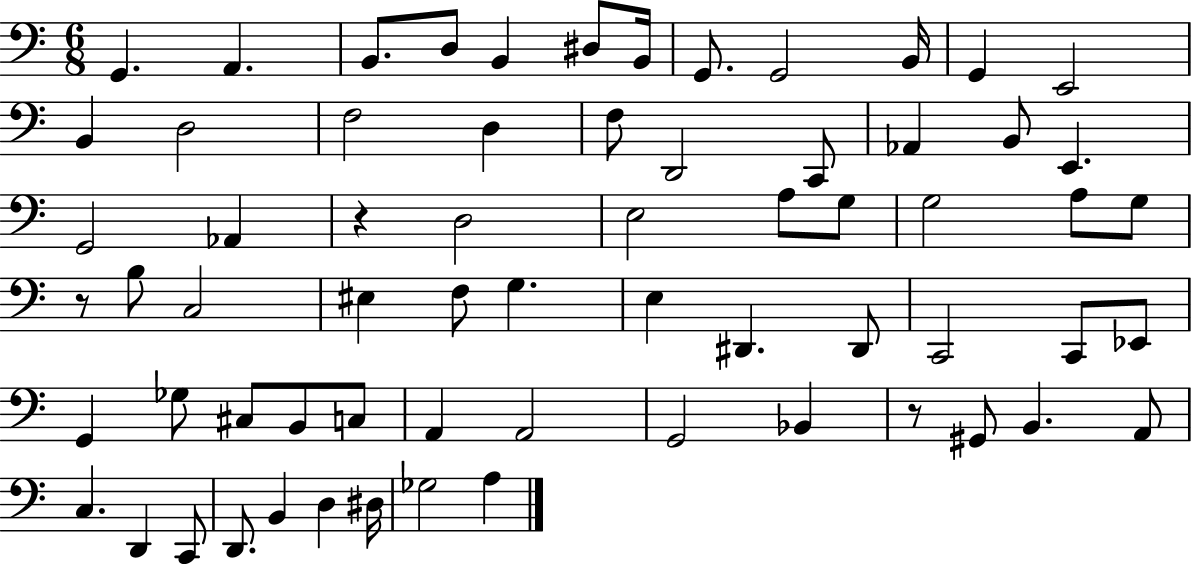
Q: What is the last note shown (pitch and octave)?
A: A3